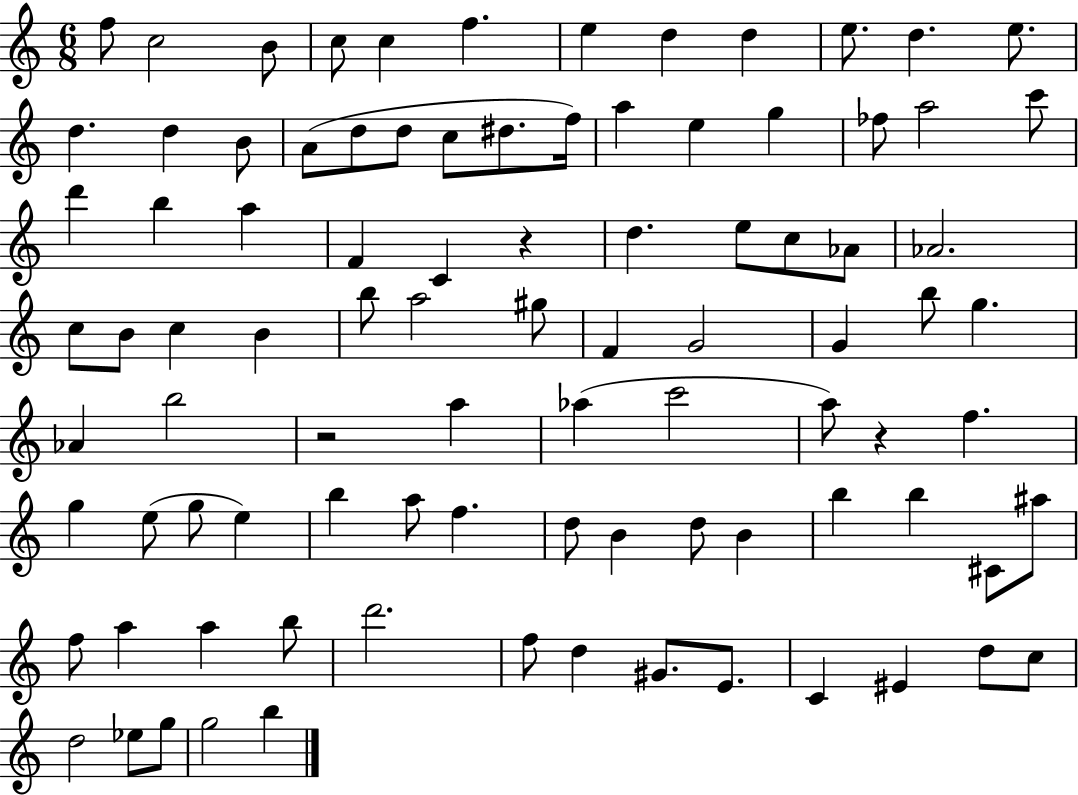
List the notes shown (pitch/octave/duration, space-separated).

F5/e C5/h B4/e C5/e C5/q F5/q. E5/q D5/q D5/q E5/e. D5/q. E5/e. D5/q. D5/q B4/e A4/e D5/e D5/e C5/e D#5/e. F5/s A5/q E5/q G5/q Fb5/e A5/h C6/e D6/q B5/q A5/q F4/q C4/q R/q D5/q. E5/e C5/e Ab4/e Ab4/h. C5/e B4/e C5/q B4/q B5/e A5/h G#5/e F4/q G4/h G4/q B5/e G5/q. Ab4/q B5/h R/h A5/q Ab5/q C6/h A5/e R/q F5/q. G5/q E5/e G5/e E5/q B5/q A5/e F5/q. D5/e B4/q D5/e B4/q B5/q B5/q C#4/e A#5/e F5/e A5/q A5/q B5/e D6/h. F5/e D5/q G#4/e. E4/e. C4/q E#4/q D5/e C5/e D5/h Eb5/e G5/e G5/h B5/q